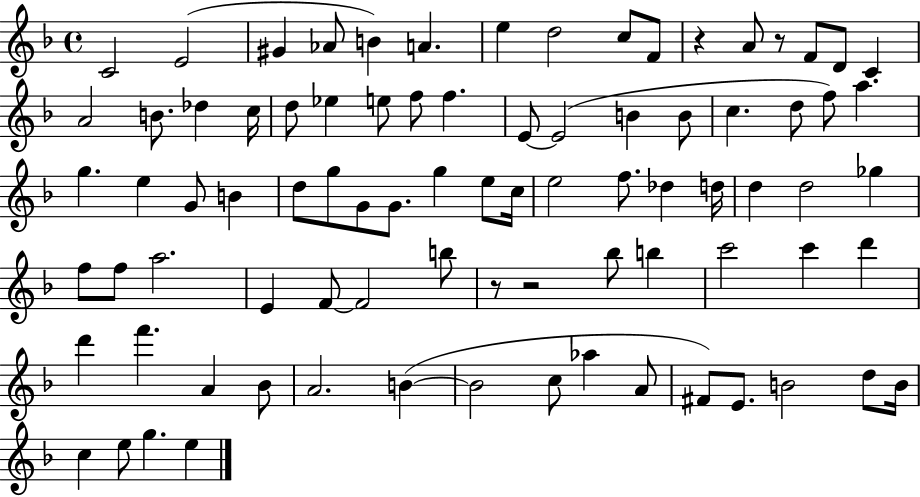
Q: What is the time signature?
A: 4/4